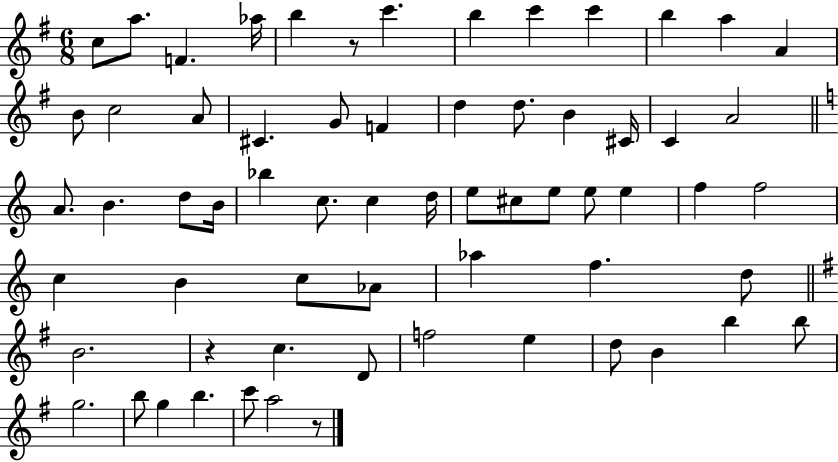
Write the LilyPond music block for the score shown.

{
  \clef treble
  \numericTimeSignature
  \time 6/8
  \key g \major
  c''8 a''8. f'4. aes''16 | b''4 r8 c'''4. | b''4 c'''4 c'''4 | b''4 a''4 a'4 | \break b'8 c''2 a'8 | cis'4. g'8 f'4 | d''4 d''8. b'4 cis'16 | c'4 a'2 | \break \bar "||" \break \key a \minor a'8. b'4. d''8 b'16 | bes''4 c''8. c''4 d''16 | e''8 cis''8 e''8 e''8 e''4 | f''4 f''2 | \break c''4 b'4 c''8 aes'8 | aes''4 f''4. d''8 | \bar "||" \break \key g \major b'2. | r4 c''4. d'8 | f''2 e''4 | d''8 b'4 b''4 b''8 | \break g''2. | b''8 g''4 b''4. | c'''8 a''2 r8 | \bar "|."
}